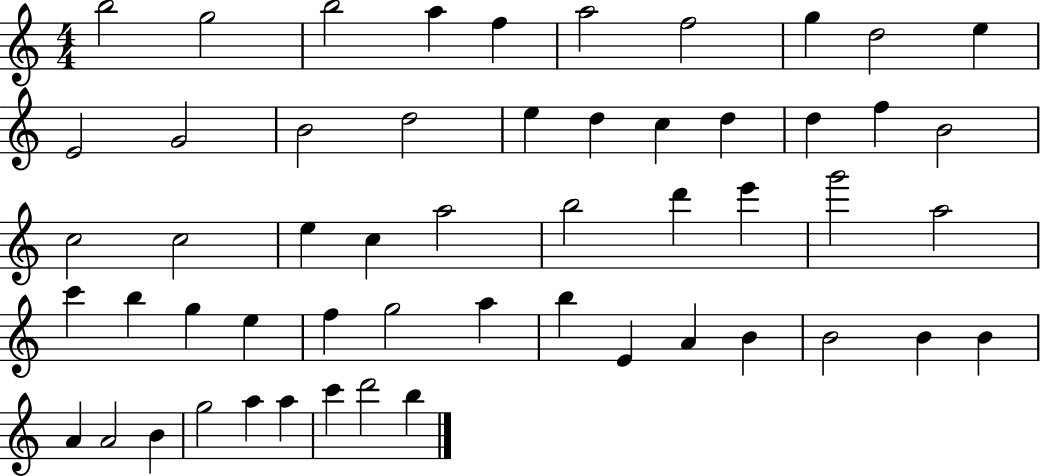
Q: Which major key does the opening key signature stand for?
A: C major